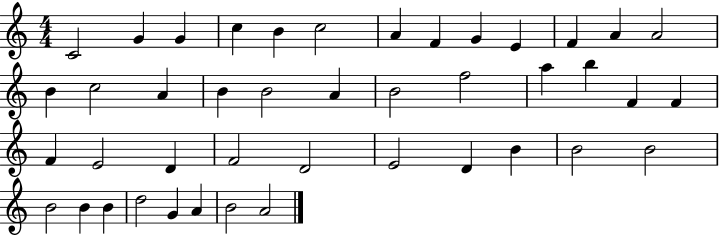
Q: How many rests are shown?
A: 0